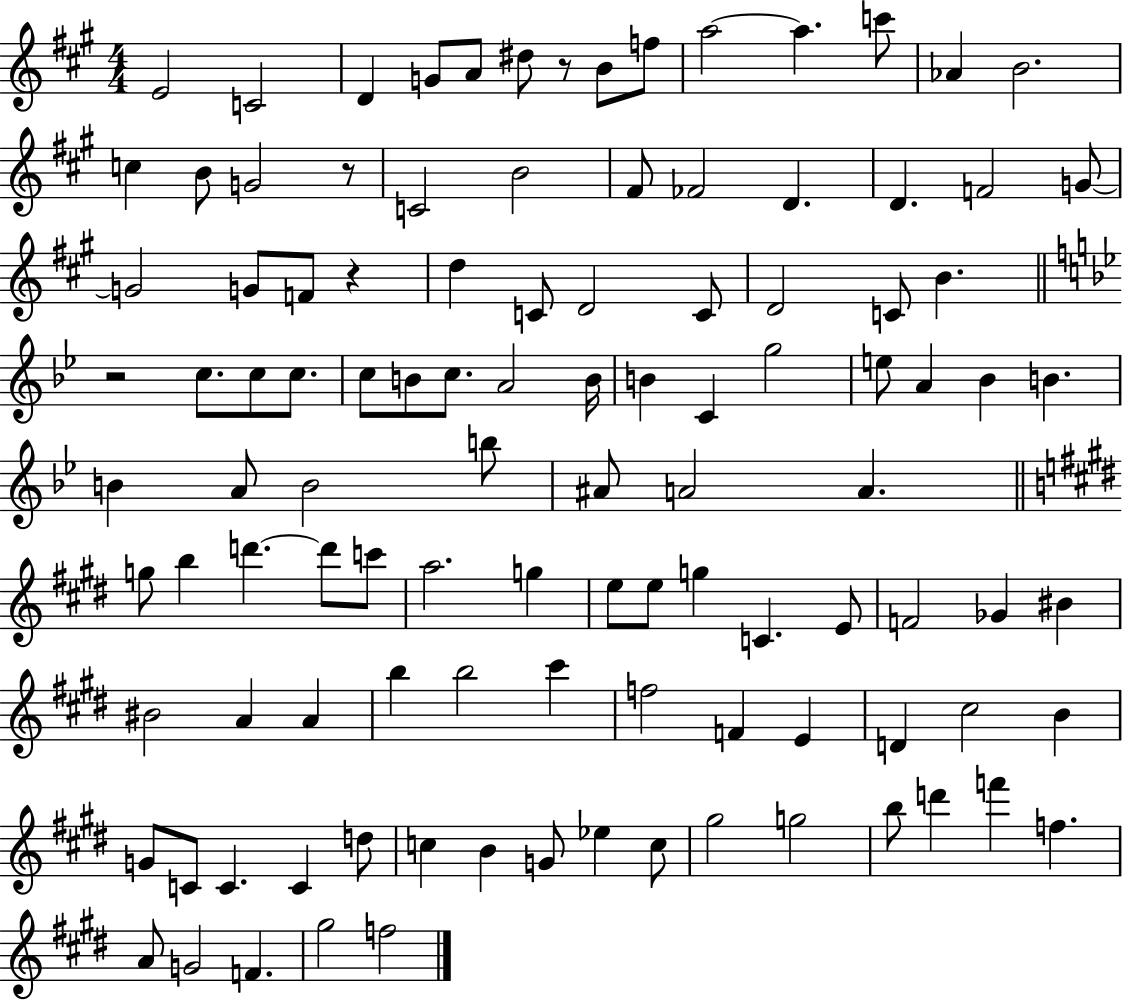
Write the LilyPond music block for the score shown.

{
  \clef treble
  \numericTimeSignature
  \time 4/4
  \key a \major
  e'2 c'2 | d'4 g'8 a'8 dis''8 r8 b'8 f''8 | a''2~ a''4. c'''8 | aes'4 b'2. | \break c''4 b'8 g'2 r8 | c'2 b'2 | fis'8 fes'2 d'4. | d'4. f'2 g'8~ | \break g'2 g'8 f'8 r4 | d''4 c'8 d'2 c'8 | d'2 c'8 b'4. | \bar "||" \break \key bes \major r2 c''8. c''8 c''8. | c''8 b'8 c''8. a'2 b'16 | b'4 c'4 g''2 | e''8 a'4 bes'4 b'4. | \break b'4 a'8 b'2 b''8 | ais'8 a'2 a'4. | \bar "||" \break \key e \major g''8 b''4 d'''4.~ d'''8 c'''8 | a''2. g''4 | e''8 e''8 g''4 c'4. e'8 | f'2 ges'4 bis'4 | \break bis'2 a'4 a'4 | b''4 b''2 cis'''4 | f''2 f'4 e'4 | d'4 cis''2 b'4 | \break g'8 c'8 c'4. c'4 d''8 | c''4 b'4 g'8 ees''4 c''8 | gis''2 g''2 | b''8 d'''4 f'''4 f''4. | \break a'8 g'2 f'4. | gis''2 f''2 | \bar "|."
}